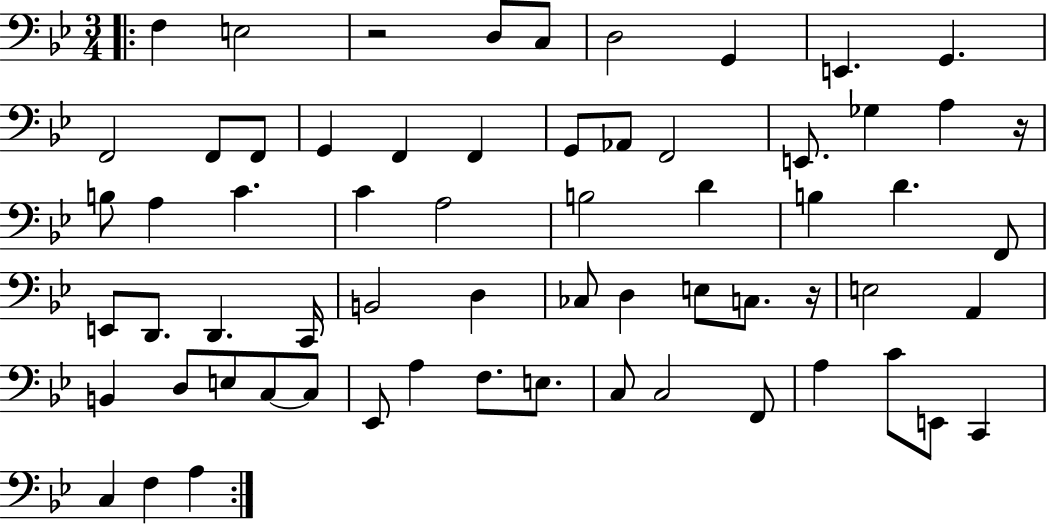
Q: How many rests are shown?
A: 3